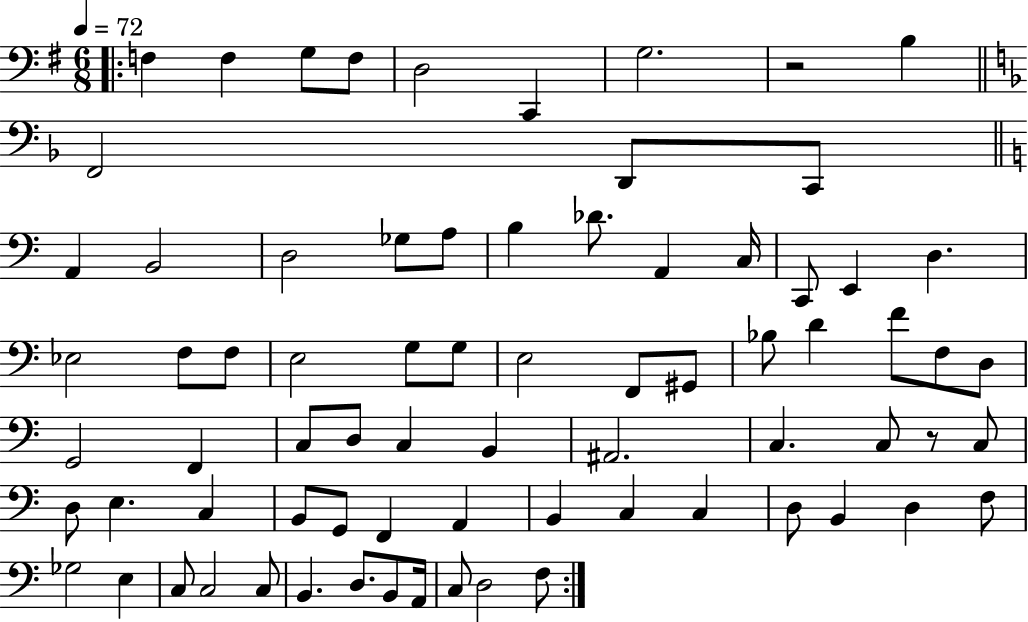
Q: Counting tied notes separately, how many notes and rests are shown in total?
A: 75